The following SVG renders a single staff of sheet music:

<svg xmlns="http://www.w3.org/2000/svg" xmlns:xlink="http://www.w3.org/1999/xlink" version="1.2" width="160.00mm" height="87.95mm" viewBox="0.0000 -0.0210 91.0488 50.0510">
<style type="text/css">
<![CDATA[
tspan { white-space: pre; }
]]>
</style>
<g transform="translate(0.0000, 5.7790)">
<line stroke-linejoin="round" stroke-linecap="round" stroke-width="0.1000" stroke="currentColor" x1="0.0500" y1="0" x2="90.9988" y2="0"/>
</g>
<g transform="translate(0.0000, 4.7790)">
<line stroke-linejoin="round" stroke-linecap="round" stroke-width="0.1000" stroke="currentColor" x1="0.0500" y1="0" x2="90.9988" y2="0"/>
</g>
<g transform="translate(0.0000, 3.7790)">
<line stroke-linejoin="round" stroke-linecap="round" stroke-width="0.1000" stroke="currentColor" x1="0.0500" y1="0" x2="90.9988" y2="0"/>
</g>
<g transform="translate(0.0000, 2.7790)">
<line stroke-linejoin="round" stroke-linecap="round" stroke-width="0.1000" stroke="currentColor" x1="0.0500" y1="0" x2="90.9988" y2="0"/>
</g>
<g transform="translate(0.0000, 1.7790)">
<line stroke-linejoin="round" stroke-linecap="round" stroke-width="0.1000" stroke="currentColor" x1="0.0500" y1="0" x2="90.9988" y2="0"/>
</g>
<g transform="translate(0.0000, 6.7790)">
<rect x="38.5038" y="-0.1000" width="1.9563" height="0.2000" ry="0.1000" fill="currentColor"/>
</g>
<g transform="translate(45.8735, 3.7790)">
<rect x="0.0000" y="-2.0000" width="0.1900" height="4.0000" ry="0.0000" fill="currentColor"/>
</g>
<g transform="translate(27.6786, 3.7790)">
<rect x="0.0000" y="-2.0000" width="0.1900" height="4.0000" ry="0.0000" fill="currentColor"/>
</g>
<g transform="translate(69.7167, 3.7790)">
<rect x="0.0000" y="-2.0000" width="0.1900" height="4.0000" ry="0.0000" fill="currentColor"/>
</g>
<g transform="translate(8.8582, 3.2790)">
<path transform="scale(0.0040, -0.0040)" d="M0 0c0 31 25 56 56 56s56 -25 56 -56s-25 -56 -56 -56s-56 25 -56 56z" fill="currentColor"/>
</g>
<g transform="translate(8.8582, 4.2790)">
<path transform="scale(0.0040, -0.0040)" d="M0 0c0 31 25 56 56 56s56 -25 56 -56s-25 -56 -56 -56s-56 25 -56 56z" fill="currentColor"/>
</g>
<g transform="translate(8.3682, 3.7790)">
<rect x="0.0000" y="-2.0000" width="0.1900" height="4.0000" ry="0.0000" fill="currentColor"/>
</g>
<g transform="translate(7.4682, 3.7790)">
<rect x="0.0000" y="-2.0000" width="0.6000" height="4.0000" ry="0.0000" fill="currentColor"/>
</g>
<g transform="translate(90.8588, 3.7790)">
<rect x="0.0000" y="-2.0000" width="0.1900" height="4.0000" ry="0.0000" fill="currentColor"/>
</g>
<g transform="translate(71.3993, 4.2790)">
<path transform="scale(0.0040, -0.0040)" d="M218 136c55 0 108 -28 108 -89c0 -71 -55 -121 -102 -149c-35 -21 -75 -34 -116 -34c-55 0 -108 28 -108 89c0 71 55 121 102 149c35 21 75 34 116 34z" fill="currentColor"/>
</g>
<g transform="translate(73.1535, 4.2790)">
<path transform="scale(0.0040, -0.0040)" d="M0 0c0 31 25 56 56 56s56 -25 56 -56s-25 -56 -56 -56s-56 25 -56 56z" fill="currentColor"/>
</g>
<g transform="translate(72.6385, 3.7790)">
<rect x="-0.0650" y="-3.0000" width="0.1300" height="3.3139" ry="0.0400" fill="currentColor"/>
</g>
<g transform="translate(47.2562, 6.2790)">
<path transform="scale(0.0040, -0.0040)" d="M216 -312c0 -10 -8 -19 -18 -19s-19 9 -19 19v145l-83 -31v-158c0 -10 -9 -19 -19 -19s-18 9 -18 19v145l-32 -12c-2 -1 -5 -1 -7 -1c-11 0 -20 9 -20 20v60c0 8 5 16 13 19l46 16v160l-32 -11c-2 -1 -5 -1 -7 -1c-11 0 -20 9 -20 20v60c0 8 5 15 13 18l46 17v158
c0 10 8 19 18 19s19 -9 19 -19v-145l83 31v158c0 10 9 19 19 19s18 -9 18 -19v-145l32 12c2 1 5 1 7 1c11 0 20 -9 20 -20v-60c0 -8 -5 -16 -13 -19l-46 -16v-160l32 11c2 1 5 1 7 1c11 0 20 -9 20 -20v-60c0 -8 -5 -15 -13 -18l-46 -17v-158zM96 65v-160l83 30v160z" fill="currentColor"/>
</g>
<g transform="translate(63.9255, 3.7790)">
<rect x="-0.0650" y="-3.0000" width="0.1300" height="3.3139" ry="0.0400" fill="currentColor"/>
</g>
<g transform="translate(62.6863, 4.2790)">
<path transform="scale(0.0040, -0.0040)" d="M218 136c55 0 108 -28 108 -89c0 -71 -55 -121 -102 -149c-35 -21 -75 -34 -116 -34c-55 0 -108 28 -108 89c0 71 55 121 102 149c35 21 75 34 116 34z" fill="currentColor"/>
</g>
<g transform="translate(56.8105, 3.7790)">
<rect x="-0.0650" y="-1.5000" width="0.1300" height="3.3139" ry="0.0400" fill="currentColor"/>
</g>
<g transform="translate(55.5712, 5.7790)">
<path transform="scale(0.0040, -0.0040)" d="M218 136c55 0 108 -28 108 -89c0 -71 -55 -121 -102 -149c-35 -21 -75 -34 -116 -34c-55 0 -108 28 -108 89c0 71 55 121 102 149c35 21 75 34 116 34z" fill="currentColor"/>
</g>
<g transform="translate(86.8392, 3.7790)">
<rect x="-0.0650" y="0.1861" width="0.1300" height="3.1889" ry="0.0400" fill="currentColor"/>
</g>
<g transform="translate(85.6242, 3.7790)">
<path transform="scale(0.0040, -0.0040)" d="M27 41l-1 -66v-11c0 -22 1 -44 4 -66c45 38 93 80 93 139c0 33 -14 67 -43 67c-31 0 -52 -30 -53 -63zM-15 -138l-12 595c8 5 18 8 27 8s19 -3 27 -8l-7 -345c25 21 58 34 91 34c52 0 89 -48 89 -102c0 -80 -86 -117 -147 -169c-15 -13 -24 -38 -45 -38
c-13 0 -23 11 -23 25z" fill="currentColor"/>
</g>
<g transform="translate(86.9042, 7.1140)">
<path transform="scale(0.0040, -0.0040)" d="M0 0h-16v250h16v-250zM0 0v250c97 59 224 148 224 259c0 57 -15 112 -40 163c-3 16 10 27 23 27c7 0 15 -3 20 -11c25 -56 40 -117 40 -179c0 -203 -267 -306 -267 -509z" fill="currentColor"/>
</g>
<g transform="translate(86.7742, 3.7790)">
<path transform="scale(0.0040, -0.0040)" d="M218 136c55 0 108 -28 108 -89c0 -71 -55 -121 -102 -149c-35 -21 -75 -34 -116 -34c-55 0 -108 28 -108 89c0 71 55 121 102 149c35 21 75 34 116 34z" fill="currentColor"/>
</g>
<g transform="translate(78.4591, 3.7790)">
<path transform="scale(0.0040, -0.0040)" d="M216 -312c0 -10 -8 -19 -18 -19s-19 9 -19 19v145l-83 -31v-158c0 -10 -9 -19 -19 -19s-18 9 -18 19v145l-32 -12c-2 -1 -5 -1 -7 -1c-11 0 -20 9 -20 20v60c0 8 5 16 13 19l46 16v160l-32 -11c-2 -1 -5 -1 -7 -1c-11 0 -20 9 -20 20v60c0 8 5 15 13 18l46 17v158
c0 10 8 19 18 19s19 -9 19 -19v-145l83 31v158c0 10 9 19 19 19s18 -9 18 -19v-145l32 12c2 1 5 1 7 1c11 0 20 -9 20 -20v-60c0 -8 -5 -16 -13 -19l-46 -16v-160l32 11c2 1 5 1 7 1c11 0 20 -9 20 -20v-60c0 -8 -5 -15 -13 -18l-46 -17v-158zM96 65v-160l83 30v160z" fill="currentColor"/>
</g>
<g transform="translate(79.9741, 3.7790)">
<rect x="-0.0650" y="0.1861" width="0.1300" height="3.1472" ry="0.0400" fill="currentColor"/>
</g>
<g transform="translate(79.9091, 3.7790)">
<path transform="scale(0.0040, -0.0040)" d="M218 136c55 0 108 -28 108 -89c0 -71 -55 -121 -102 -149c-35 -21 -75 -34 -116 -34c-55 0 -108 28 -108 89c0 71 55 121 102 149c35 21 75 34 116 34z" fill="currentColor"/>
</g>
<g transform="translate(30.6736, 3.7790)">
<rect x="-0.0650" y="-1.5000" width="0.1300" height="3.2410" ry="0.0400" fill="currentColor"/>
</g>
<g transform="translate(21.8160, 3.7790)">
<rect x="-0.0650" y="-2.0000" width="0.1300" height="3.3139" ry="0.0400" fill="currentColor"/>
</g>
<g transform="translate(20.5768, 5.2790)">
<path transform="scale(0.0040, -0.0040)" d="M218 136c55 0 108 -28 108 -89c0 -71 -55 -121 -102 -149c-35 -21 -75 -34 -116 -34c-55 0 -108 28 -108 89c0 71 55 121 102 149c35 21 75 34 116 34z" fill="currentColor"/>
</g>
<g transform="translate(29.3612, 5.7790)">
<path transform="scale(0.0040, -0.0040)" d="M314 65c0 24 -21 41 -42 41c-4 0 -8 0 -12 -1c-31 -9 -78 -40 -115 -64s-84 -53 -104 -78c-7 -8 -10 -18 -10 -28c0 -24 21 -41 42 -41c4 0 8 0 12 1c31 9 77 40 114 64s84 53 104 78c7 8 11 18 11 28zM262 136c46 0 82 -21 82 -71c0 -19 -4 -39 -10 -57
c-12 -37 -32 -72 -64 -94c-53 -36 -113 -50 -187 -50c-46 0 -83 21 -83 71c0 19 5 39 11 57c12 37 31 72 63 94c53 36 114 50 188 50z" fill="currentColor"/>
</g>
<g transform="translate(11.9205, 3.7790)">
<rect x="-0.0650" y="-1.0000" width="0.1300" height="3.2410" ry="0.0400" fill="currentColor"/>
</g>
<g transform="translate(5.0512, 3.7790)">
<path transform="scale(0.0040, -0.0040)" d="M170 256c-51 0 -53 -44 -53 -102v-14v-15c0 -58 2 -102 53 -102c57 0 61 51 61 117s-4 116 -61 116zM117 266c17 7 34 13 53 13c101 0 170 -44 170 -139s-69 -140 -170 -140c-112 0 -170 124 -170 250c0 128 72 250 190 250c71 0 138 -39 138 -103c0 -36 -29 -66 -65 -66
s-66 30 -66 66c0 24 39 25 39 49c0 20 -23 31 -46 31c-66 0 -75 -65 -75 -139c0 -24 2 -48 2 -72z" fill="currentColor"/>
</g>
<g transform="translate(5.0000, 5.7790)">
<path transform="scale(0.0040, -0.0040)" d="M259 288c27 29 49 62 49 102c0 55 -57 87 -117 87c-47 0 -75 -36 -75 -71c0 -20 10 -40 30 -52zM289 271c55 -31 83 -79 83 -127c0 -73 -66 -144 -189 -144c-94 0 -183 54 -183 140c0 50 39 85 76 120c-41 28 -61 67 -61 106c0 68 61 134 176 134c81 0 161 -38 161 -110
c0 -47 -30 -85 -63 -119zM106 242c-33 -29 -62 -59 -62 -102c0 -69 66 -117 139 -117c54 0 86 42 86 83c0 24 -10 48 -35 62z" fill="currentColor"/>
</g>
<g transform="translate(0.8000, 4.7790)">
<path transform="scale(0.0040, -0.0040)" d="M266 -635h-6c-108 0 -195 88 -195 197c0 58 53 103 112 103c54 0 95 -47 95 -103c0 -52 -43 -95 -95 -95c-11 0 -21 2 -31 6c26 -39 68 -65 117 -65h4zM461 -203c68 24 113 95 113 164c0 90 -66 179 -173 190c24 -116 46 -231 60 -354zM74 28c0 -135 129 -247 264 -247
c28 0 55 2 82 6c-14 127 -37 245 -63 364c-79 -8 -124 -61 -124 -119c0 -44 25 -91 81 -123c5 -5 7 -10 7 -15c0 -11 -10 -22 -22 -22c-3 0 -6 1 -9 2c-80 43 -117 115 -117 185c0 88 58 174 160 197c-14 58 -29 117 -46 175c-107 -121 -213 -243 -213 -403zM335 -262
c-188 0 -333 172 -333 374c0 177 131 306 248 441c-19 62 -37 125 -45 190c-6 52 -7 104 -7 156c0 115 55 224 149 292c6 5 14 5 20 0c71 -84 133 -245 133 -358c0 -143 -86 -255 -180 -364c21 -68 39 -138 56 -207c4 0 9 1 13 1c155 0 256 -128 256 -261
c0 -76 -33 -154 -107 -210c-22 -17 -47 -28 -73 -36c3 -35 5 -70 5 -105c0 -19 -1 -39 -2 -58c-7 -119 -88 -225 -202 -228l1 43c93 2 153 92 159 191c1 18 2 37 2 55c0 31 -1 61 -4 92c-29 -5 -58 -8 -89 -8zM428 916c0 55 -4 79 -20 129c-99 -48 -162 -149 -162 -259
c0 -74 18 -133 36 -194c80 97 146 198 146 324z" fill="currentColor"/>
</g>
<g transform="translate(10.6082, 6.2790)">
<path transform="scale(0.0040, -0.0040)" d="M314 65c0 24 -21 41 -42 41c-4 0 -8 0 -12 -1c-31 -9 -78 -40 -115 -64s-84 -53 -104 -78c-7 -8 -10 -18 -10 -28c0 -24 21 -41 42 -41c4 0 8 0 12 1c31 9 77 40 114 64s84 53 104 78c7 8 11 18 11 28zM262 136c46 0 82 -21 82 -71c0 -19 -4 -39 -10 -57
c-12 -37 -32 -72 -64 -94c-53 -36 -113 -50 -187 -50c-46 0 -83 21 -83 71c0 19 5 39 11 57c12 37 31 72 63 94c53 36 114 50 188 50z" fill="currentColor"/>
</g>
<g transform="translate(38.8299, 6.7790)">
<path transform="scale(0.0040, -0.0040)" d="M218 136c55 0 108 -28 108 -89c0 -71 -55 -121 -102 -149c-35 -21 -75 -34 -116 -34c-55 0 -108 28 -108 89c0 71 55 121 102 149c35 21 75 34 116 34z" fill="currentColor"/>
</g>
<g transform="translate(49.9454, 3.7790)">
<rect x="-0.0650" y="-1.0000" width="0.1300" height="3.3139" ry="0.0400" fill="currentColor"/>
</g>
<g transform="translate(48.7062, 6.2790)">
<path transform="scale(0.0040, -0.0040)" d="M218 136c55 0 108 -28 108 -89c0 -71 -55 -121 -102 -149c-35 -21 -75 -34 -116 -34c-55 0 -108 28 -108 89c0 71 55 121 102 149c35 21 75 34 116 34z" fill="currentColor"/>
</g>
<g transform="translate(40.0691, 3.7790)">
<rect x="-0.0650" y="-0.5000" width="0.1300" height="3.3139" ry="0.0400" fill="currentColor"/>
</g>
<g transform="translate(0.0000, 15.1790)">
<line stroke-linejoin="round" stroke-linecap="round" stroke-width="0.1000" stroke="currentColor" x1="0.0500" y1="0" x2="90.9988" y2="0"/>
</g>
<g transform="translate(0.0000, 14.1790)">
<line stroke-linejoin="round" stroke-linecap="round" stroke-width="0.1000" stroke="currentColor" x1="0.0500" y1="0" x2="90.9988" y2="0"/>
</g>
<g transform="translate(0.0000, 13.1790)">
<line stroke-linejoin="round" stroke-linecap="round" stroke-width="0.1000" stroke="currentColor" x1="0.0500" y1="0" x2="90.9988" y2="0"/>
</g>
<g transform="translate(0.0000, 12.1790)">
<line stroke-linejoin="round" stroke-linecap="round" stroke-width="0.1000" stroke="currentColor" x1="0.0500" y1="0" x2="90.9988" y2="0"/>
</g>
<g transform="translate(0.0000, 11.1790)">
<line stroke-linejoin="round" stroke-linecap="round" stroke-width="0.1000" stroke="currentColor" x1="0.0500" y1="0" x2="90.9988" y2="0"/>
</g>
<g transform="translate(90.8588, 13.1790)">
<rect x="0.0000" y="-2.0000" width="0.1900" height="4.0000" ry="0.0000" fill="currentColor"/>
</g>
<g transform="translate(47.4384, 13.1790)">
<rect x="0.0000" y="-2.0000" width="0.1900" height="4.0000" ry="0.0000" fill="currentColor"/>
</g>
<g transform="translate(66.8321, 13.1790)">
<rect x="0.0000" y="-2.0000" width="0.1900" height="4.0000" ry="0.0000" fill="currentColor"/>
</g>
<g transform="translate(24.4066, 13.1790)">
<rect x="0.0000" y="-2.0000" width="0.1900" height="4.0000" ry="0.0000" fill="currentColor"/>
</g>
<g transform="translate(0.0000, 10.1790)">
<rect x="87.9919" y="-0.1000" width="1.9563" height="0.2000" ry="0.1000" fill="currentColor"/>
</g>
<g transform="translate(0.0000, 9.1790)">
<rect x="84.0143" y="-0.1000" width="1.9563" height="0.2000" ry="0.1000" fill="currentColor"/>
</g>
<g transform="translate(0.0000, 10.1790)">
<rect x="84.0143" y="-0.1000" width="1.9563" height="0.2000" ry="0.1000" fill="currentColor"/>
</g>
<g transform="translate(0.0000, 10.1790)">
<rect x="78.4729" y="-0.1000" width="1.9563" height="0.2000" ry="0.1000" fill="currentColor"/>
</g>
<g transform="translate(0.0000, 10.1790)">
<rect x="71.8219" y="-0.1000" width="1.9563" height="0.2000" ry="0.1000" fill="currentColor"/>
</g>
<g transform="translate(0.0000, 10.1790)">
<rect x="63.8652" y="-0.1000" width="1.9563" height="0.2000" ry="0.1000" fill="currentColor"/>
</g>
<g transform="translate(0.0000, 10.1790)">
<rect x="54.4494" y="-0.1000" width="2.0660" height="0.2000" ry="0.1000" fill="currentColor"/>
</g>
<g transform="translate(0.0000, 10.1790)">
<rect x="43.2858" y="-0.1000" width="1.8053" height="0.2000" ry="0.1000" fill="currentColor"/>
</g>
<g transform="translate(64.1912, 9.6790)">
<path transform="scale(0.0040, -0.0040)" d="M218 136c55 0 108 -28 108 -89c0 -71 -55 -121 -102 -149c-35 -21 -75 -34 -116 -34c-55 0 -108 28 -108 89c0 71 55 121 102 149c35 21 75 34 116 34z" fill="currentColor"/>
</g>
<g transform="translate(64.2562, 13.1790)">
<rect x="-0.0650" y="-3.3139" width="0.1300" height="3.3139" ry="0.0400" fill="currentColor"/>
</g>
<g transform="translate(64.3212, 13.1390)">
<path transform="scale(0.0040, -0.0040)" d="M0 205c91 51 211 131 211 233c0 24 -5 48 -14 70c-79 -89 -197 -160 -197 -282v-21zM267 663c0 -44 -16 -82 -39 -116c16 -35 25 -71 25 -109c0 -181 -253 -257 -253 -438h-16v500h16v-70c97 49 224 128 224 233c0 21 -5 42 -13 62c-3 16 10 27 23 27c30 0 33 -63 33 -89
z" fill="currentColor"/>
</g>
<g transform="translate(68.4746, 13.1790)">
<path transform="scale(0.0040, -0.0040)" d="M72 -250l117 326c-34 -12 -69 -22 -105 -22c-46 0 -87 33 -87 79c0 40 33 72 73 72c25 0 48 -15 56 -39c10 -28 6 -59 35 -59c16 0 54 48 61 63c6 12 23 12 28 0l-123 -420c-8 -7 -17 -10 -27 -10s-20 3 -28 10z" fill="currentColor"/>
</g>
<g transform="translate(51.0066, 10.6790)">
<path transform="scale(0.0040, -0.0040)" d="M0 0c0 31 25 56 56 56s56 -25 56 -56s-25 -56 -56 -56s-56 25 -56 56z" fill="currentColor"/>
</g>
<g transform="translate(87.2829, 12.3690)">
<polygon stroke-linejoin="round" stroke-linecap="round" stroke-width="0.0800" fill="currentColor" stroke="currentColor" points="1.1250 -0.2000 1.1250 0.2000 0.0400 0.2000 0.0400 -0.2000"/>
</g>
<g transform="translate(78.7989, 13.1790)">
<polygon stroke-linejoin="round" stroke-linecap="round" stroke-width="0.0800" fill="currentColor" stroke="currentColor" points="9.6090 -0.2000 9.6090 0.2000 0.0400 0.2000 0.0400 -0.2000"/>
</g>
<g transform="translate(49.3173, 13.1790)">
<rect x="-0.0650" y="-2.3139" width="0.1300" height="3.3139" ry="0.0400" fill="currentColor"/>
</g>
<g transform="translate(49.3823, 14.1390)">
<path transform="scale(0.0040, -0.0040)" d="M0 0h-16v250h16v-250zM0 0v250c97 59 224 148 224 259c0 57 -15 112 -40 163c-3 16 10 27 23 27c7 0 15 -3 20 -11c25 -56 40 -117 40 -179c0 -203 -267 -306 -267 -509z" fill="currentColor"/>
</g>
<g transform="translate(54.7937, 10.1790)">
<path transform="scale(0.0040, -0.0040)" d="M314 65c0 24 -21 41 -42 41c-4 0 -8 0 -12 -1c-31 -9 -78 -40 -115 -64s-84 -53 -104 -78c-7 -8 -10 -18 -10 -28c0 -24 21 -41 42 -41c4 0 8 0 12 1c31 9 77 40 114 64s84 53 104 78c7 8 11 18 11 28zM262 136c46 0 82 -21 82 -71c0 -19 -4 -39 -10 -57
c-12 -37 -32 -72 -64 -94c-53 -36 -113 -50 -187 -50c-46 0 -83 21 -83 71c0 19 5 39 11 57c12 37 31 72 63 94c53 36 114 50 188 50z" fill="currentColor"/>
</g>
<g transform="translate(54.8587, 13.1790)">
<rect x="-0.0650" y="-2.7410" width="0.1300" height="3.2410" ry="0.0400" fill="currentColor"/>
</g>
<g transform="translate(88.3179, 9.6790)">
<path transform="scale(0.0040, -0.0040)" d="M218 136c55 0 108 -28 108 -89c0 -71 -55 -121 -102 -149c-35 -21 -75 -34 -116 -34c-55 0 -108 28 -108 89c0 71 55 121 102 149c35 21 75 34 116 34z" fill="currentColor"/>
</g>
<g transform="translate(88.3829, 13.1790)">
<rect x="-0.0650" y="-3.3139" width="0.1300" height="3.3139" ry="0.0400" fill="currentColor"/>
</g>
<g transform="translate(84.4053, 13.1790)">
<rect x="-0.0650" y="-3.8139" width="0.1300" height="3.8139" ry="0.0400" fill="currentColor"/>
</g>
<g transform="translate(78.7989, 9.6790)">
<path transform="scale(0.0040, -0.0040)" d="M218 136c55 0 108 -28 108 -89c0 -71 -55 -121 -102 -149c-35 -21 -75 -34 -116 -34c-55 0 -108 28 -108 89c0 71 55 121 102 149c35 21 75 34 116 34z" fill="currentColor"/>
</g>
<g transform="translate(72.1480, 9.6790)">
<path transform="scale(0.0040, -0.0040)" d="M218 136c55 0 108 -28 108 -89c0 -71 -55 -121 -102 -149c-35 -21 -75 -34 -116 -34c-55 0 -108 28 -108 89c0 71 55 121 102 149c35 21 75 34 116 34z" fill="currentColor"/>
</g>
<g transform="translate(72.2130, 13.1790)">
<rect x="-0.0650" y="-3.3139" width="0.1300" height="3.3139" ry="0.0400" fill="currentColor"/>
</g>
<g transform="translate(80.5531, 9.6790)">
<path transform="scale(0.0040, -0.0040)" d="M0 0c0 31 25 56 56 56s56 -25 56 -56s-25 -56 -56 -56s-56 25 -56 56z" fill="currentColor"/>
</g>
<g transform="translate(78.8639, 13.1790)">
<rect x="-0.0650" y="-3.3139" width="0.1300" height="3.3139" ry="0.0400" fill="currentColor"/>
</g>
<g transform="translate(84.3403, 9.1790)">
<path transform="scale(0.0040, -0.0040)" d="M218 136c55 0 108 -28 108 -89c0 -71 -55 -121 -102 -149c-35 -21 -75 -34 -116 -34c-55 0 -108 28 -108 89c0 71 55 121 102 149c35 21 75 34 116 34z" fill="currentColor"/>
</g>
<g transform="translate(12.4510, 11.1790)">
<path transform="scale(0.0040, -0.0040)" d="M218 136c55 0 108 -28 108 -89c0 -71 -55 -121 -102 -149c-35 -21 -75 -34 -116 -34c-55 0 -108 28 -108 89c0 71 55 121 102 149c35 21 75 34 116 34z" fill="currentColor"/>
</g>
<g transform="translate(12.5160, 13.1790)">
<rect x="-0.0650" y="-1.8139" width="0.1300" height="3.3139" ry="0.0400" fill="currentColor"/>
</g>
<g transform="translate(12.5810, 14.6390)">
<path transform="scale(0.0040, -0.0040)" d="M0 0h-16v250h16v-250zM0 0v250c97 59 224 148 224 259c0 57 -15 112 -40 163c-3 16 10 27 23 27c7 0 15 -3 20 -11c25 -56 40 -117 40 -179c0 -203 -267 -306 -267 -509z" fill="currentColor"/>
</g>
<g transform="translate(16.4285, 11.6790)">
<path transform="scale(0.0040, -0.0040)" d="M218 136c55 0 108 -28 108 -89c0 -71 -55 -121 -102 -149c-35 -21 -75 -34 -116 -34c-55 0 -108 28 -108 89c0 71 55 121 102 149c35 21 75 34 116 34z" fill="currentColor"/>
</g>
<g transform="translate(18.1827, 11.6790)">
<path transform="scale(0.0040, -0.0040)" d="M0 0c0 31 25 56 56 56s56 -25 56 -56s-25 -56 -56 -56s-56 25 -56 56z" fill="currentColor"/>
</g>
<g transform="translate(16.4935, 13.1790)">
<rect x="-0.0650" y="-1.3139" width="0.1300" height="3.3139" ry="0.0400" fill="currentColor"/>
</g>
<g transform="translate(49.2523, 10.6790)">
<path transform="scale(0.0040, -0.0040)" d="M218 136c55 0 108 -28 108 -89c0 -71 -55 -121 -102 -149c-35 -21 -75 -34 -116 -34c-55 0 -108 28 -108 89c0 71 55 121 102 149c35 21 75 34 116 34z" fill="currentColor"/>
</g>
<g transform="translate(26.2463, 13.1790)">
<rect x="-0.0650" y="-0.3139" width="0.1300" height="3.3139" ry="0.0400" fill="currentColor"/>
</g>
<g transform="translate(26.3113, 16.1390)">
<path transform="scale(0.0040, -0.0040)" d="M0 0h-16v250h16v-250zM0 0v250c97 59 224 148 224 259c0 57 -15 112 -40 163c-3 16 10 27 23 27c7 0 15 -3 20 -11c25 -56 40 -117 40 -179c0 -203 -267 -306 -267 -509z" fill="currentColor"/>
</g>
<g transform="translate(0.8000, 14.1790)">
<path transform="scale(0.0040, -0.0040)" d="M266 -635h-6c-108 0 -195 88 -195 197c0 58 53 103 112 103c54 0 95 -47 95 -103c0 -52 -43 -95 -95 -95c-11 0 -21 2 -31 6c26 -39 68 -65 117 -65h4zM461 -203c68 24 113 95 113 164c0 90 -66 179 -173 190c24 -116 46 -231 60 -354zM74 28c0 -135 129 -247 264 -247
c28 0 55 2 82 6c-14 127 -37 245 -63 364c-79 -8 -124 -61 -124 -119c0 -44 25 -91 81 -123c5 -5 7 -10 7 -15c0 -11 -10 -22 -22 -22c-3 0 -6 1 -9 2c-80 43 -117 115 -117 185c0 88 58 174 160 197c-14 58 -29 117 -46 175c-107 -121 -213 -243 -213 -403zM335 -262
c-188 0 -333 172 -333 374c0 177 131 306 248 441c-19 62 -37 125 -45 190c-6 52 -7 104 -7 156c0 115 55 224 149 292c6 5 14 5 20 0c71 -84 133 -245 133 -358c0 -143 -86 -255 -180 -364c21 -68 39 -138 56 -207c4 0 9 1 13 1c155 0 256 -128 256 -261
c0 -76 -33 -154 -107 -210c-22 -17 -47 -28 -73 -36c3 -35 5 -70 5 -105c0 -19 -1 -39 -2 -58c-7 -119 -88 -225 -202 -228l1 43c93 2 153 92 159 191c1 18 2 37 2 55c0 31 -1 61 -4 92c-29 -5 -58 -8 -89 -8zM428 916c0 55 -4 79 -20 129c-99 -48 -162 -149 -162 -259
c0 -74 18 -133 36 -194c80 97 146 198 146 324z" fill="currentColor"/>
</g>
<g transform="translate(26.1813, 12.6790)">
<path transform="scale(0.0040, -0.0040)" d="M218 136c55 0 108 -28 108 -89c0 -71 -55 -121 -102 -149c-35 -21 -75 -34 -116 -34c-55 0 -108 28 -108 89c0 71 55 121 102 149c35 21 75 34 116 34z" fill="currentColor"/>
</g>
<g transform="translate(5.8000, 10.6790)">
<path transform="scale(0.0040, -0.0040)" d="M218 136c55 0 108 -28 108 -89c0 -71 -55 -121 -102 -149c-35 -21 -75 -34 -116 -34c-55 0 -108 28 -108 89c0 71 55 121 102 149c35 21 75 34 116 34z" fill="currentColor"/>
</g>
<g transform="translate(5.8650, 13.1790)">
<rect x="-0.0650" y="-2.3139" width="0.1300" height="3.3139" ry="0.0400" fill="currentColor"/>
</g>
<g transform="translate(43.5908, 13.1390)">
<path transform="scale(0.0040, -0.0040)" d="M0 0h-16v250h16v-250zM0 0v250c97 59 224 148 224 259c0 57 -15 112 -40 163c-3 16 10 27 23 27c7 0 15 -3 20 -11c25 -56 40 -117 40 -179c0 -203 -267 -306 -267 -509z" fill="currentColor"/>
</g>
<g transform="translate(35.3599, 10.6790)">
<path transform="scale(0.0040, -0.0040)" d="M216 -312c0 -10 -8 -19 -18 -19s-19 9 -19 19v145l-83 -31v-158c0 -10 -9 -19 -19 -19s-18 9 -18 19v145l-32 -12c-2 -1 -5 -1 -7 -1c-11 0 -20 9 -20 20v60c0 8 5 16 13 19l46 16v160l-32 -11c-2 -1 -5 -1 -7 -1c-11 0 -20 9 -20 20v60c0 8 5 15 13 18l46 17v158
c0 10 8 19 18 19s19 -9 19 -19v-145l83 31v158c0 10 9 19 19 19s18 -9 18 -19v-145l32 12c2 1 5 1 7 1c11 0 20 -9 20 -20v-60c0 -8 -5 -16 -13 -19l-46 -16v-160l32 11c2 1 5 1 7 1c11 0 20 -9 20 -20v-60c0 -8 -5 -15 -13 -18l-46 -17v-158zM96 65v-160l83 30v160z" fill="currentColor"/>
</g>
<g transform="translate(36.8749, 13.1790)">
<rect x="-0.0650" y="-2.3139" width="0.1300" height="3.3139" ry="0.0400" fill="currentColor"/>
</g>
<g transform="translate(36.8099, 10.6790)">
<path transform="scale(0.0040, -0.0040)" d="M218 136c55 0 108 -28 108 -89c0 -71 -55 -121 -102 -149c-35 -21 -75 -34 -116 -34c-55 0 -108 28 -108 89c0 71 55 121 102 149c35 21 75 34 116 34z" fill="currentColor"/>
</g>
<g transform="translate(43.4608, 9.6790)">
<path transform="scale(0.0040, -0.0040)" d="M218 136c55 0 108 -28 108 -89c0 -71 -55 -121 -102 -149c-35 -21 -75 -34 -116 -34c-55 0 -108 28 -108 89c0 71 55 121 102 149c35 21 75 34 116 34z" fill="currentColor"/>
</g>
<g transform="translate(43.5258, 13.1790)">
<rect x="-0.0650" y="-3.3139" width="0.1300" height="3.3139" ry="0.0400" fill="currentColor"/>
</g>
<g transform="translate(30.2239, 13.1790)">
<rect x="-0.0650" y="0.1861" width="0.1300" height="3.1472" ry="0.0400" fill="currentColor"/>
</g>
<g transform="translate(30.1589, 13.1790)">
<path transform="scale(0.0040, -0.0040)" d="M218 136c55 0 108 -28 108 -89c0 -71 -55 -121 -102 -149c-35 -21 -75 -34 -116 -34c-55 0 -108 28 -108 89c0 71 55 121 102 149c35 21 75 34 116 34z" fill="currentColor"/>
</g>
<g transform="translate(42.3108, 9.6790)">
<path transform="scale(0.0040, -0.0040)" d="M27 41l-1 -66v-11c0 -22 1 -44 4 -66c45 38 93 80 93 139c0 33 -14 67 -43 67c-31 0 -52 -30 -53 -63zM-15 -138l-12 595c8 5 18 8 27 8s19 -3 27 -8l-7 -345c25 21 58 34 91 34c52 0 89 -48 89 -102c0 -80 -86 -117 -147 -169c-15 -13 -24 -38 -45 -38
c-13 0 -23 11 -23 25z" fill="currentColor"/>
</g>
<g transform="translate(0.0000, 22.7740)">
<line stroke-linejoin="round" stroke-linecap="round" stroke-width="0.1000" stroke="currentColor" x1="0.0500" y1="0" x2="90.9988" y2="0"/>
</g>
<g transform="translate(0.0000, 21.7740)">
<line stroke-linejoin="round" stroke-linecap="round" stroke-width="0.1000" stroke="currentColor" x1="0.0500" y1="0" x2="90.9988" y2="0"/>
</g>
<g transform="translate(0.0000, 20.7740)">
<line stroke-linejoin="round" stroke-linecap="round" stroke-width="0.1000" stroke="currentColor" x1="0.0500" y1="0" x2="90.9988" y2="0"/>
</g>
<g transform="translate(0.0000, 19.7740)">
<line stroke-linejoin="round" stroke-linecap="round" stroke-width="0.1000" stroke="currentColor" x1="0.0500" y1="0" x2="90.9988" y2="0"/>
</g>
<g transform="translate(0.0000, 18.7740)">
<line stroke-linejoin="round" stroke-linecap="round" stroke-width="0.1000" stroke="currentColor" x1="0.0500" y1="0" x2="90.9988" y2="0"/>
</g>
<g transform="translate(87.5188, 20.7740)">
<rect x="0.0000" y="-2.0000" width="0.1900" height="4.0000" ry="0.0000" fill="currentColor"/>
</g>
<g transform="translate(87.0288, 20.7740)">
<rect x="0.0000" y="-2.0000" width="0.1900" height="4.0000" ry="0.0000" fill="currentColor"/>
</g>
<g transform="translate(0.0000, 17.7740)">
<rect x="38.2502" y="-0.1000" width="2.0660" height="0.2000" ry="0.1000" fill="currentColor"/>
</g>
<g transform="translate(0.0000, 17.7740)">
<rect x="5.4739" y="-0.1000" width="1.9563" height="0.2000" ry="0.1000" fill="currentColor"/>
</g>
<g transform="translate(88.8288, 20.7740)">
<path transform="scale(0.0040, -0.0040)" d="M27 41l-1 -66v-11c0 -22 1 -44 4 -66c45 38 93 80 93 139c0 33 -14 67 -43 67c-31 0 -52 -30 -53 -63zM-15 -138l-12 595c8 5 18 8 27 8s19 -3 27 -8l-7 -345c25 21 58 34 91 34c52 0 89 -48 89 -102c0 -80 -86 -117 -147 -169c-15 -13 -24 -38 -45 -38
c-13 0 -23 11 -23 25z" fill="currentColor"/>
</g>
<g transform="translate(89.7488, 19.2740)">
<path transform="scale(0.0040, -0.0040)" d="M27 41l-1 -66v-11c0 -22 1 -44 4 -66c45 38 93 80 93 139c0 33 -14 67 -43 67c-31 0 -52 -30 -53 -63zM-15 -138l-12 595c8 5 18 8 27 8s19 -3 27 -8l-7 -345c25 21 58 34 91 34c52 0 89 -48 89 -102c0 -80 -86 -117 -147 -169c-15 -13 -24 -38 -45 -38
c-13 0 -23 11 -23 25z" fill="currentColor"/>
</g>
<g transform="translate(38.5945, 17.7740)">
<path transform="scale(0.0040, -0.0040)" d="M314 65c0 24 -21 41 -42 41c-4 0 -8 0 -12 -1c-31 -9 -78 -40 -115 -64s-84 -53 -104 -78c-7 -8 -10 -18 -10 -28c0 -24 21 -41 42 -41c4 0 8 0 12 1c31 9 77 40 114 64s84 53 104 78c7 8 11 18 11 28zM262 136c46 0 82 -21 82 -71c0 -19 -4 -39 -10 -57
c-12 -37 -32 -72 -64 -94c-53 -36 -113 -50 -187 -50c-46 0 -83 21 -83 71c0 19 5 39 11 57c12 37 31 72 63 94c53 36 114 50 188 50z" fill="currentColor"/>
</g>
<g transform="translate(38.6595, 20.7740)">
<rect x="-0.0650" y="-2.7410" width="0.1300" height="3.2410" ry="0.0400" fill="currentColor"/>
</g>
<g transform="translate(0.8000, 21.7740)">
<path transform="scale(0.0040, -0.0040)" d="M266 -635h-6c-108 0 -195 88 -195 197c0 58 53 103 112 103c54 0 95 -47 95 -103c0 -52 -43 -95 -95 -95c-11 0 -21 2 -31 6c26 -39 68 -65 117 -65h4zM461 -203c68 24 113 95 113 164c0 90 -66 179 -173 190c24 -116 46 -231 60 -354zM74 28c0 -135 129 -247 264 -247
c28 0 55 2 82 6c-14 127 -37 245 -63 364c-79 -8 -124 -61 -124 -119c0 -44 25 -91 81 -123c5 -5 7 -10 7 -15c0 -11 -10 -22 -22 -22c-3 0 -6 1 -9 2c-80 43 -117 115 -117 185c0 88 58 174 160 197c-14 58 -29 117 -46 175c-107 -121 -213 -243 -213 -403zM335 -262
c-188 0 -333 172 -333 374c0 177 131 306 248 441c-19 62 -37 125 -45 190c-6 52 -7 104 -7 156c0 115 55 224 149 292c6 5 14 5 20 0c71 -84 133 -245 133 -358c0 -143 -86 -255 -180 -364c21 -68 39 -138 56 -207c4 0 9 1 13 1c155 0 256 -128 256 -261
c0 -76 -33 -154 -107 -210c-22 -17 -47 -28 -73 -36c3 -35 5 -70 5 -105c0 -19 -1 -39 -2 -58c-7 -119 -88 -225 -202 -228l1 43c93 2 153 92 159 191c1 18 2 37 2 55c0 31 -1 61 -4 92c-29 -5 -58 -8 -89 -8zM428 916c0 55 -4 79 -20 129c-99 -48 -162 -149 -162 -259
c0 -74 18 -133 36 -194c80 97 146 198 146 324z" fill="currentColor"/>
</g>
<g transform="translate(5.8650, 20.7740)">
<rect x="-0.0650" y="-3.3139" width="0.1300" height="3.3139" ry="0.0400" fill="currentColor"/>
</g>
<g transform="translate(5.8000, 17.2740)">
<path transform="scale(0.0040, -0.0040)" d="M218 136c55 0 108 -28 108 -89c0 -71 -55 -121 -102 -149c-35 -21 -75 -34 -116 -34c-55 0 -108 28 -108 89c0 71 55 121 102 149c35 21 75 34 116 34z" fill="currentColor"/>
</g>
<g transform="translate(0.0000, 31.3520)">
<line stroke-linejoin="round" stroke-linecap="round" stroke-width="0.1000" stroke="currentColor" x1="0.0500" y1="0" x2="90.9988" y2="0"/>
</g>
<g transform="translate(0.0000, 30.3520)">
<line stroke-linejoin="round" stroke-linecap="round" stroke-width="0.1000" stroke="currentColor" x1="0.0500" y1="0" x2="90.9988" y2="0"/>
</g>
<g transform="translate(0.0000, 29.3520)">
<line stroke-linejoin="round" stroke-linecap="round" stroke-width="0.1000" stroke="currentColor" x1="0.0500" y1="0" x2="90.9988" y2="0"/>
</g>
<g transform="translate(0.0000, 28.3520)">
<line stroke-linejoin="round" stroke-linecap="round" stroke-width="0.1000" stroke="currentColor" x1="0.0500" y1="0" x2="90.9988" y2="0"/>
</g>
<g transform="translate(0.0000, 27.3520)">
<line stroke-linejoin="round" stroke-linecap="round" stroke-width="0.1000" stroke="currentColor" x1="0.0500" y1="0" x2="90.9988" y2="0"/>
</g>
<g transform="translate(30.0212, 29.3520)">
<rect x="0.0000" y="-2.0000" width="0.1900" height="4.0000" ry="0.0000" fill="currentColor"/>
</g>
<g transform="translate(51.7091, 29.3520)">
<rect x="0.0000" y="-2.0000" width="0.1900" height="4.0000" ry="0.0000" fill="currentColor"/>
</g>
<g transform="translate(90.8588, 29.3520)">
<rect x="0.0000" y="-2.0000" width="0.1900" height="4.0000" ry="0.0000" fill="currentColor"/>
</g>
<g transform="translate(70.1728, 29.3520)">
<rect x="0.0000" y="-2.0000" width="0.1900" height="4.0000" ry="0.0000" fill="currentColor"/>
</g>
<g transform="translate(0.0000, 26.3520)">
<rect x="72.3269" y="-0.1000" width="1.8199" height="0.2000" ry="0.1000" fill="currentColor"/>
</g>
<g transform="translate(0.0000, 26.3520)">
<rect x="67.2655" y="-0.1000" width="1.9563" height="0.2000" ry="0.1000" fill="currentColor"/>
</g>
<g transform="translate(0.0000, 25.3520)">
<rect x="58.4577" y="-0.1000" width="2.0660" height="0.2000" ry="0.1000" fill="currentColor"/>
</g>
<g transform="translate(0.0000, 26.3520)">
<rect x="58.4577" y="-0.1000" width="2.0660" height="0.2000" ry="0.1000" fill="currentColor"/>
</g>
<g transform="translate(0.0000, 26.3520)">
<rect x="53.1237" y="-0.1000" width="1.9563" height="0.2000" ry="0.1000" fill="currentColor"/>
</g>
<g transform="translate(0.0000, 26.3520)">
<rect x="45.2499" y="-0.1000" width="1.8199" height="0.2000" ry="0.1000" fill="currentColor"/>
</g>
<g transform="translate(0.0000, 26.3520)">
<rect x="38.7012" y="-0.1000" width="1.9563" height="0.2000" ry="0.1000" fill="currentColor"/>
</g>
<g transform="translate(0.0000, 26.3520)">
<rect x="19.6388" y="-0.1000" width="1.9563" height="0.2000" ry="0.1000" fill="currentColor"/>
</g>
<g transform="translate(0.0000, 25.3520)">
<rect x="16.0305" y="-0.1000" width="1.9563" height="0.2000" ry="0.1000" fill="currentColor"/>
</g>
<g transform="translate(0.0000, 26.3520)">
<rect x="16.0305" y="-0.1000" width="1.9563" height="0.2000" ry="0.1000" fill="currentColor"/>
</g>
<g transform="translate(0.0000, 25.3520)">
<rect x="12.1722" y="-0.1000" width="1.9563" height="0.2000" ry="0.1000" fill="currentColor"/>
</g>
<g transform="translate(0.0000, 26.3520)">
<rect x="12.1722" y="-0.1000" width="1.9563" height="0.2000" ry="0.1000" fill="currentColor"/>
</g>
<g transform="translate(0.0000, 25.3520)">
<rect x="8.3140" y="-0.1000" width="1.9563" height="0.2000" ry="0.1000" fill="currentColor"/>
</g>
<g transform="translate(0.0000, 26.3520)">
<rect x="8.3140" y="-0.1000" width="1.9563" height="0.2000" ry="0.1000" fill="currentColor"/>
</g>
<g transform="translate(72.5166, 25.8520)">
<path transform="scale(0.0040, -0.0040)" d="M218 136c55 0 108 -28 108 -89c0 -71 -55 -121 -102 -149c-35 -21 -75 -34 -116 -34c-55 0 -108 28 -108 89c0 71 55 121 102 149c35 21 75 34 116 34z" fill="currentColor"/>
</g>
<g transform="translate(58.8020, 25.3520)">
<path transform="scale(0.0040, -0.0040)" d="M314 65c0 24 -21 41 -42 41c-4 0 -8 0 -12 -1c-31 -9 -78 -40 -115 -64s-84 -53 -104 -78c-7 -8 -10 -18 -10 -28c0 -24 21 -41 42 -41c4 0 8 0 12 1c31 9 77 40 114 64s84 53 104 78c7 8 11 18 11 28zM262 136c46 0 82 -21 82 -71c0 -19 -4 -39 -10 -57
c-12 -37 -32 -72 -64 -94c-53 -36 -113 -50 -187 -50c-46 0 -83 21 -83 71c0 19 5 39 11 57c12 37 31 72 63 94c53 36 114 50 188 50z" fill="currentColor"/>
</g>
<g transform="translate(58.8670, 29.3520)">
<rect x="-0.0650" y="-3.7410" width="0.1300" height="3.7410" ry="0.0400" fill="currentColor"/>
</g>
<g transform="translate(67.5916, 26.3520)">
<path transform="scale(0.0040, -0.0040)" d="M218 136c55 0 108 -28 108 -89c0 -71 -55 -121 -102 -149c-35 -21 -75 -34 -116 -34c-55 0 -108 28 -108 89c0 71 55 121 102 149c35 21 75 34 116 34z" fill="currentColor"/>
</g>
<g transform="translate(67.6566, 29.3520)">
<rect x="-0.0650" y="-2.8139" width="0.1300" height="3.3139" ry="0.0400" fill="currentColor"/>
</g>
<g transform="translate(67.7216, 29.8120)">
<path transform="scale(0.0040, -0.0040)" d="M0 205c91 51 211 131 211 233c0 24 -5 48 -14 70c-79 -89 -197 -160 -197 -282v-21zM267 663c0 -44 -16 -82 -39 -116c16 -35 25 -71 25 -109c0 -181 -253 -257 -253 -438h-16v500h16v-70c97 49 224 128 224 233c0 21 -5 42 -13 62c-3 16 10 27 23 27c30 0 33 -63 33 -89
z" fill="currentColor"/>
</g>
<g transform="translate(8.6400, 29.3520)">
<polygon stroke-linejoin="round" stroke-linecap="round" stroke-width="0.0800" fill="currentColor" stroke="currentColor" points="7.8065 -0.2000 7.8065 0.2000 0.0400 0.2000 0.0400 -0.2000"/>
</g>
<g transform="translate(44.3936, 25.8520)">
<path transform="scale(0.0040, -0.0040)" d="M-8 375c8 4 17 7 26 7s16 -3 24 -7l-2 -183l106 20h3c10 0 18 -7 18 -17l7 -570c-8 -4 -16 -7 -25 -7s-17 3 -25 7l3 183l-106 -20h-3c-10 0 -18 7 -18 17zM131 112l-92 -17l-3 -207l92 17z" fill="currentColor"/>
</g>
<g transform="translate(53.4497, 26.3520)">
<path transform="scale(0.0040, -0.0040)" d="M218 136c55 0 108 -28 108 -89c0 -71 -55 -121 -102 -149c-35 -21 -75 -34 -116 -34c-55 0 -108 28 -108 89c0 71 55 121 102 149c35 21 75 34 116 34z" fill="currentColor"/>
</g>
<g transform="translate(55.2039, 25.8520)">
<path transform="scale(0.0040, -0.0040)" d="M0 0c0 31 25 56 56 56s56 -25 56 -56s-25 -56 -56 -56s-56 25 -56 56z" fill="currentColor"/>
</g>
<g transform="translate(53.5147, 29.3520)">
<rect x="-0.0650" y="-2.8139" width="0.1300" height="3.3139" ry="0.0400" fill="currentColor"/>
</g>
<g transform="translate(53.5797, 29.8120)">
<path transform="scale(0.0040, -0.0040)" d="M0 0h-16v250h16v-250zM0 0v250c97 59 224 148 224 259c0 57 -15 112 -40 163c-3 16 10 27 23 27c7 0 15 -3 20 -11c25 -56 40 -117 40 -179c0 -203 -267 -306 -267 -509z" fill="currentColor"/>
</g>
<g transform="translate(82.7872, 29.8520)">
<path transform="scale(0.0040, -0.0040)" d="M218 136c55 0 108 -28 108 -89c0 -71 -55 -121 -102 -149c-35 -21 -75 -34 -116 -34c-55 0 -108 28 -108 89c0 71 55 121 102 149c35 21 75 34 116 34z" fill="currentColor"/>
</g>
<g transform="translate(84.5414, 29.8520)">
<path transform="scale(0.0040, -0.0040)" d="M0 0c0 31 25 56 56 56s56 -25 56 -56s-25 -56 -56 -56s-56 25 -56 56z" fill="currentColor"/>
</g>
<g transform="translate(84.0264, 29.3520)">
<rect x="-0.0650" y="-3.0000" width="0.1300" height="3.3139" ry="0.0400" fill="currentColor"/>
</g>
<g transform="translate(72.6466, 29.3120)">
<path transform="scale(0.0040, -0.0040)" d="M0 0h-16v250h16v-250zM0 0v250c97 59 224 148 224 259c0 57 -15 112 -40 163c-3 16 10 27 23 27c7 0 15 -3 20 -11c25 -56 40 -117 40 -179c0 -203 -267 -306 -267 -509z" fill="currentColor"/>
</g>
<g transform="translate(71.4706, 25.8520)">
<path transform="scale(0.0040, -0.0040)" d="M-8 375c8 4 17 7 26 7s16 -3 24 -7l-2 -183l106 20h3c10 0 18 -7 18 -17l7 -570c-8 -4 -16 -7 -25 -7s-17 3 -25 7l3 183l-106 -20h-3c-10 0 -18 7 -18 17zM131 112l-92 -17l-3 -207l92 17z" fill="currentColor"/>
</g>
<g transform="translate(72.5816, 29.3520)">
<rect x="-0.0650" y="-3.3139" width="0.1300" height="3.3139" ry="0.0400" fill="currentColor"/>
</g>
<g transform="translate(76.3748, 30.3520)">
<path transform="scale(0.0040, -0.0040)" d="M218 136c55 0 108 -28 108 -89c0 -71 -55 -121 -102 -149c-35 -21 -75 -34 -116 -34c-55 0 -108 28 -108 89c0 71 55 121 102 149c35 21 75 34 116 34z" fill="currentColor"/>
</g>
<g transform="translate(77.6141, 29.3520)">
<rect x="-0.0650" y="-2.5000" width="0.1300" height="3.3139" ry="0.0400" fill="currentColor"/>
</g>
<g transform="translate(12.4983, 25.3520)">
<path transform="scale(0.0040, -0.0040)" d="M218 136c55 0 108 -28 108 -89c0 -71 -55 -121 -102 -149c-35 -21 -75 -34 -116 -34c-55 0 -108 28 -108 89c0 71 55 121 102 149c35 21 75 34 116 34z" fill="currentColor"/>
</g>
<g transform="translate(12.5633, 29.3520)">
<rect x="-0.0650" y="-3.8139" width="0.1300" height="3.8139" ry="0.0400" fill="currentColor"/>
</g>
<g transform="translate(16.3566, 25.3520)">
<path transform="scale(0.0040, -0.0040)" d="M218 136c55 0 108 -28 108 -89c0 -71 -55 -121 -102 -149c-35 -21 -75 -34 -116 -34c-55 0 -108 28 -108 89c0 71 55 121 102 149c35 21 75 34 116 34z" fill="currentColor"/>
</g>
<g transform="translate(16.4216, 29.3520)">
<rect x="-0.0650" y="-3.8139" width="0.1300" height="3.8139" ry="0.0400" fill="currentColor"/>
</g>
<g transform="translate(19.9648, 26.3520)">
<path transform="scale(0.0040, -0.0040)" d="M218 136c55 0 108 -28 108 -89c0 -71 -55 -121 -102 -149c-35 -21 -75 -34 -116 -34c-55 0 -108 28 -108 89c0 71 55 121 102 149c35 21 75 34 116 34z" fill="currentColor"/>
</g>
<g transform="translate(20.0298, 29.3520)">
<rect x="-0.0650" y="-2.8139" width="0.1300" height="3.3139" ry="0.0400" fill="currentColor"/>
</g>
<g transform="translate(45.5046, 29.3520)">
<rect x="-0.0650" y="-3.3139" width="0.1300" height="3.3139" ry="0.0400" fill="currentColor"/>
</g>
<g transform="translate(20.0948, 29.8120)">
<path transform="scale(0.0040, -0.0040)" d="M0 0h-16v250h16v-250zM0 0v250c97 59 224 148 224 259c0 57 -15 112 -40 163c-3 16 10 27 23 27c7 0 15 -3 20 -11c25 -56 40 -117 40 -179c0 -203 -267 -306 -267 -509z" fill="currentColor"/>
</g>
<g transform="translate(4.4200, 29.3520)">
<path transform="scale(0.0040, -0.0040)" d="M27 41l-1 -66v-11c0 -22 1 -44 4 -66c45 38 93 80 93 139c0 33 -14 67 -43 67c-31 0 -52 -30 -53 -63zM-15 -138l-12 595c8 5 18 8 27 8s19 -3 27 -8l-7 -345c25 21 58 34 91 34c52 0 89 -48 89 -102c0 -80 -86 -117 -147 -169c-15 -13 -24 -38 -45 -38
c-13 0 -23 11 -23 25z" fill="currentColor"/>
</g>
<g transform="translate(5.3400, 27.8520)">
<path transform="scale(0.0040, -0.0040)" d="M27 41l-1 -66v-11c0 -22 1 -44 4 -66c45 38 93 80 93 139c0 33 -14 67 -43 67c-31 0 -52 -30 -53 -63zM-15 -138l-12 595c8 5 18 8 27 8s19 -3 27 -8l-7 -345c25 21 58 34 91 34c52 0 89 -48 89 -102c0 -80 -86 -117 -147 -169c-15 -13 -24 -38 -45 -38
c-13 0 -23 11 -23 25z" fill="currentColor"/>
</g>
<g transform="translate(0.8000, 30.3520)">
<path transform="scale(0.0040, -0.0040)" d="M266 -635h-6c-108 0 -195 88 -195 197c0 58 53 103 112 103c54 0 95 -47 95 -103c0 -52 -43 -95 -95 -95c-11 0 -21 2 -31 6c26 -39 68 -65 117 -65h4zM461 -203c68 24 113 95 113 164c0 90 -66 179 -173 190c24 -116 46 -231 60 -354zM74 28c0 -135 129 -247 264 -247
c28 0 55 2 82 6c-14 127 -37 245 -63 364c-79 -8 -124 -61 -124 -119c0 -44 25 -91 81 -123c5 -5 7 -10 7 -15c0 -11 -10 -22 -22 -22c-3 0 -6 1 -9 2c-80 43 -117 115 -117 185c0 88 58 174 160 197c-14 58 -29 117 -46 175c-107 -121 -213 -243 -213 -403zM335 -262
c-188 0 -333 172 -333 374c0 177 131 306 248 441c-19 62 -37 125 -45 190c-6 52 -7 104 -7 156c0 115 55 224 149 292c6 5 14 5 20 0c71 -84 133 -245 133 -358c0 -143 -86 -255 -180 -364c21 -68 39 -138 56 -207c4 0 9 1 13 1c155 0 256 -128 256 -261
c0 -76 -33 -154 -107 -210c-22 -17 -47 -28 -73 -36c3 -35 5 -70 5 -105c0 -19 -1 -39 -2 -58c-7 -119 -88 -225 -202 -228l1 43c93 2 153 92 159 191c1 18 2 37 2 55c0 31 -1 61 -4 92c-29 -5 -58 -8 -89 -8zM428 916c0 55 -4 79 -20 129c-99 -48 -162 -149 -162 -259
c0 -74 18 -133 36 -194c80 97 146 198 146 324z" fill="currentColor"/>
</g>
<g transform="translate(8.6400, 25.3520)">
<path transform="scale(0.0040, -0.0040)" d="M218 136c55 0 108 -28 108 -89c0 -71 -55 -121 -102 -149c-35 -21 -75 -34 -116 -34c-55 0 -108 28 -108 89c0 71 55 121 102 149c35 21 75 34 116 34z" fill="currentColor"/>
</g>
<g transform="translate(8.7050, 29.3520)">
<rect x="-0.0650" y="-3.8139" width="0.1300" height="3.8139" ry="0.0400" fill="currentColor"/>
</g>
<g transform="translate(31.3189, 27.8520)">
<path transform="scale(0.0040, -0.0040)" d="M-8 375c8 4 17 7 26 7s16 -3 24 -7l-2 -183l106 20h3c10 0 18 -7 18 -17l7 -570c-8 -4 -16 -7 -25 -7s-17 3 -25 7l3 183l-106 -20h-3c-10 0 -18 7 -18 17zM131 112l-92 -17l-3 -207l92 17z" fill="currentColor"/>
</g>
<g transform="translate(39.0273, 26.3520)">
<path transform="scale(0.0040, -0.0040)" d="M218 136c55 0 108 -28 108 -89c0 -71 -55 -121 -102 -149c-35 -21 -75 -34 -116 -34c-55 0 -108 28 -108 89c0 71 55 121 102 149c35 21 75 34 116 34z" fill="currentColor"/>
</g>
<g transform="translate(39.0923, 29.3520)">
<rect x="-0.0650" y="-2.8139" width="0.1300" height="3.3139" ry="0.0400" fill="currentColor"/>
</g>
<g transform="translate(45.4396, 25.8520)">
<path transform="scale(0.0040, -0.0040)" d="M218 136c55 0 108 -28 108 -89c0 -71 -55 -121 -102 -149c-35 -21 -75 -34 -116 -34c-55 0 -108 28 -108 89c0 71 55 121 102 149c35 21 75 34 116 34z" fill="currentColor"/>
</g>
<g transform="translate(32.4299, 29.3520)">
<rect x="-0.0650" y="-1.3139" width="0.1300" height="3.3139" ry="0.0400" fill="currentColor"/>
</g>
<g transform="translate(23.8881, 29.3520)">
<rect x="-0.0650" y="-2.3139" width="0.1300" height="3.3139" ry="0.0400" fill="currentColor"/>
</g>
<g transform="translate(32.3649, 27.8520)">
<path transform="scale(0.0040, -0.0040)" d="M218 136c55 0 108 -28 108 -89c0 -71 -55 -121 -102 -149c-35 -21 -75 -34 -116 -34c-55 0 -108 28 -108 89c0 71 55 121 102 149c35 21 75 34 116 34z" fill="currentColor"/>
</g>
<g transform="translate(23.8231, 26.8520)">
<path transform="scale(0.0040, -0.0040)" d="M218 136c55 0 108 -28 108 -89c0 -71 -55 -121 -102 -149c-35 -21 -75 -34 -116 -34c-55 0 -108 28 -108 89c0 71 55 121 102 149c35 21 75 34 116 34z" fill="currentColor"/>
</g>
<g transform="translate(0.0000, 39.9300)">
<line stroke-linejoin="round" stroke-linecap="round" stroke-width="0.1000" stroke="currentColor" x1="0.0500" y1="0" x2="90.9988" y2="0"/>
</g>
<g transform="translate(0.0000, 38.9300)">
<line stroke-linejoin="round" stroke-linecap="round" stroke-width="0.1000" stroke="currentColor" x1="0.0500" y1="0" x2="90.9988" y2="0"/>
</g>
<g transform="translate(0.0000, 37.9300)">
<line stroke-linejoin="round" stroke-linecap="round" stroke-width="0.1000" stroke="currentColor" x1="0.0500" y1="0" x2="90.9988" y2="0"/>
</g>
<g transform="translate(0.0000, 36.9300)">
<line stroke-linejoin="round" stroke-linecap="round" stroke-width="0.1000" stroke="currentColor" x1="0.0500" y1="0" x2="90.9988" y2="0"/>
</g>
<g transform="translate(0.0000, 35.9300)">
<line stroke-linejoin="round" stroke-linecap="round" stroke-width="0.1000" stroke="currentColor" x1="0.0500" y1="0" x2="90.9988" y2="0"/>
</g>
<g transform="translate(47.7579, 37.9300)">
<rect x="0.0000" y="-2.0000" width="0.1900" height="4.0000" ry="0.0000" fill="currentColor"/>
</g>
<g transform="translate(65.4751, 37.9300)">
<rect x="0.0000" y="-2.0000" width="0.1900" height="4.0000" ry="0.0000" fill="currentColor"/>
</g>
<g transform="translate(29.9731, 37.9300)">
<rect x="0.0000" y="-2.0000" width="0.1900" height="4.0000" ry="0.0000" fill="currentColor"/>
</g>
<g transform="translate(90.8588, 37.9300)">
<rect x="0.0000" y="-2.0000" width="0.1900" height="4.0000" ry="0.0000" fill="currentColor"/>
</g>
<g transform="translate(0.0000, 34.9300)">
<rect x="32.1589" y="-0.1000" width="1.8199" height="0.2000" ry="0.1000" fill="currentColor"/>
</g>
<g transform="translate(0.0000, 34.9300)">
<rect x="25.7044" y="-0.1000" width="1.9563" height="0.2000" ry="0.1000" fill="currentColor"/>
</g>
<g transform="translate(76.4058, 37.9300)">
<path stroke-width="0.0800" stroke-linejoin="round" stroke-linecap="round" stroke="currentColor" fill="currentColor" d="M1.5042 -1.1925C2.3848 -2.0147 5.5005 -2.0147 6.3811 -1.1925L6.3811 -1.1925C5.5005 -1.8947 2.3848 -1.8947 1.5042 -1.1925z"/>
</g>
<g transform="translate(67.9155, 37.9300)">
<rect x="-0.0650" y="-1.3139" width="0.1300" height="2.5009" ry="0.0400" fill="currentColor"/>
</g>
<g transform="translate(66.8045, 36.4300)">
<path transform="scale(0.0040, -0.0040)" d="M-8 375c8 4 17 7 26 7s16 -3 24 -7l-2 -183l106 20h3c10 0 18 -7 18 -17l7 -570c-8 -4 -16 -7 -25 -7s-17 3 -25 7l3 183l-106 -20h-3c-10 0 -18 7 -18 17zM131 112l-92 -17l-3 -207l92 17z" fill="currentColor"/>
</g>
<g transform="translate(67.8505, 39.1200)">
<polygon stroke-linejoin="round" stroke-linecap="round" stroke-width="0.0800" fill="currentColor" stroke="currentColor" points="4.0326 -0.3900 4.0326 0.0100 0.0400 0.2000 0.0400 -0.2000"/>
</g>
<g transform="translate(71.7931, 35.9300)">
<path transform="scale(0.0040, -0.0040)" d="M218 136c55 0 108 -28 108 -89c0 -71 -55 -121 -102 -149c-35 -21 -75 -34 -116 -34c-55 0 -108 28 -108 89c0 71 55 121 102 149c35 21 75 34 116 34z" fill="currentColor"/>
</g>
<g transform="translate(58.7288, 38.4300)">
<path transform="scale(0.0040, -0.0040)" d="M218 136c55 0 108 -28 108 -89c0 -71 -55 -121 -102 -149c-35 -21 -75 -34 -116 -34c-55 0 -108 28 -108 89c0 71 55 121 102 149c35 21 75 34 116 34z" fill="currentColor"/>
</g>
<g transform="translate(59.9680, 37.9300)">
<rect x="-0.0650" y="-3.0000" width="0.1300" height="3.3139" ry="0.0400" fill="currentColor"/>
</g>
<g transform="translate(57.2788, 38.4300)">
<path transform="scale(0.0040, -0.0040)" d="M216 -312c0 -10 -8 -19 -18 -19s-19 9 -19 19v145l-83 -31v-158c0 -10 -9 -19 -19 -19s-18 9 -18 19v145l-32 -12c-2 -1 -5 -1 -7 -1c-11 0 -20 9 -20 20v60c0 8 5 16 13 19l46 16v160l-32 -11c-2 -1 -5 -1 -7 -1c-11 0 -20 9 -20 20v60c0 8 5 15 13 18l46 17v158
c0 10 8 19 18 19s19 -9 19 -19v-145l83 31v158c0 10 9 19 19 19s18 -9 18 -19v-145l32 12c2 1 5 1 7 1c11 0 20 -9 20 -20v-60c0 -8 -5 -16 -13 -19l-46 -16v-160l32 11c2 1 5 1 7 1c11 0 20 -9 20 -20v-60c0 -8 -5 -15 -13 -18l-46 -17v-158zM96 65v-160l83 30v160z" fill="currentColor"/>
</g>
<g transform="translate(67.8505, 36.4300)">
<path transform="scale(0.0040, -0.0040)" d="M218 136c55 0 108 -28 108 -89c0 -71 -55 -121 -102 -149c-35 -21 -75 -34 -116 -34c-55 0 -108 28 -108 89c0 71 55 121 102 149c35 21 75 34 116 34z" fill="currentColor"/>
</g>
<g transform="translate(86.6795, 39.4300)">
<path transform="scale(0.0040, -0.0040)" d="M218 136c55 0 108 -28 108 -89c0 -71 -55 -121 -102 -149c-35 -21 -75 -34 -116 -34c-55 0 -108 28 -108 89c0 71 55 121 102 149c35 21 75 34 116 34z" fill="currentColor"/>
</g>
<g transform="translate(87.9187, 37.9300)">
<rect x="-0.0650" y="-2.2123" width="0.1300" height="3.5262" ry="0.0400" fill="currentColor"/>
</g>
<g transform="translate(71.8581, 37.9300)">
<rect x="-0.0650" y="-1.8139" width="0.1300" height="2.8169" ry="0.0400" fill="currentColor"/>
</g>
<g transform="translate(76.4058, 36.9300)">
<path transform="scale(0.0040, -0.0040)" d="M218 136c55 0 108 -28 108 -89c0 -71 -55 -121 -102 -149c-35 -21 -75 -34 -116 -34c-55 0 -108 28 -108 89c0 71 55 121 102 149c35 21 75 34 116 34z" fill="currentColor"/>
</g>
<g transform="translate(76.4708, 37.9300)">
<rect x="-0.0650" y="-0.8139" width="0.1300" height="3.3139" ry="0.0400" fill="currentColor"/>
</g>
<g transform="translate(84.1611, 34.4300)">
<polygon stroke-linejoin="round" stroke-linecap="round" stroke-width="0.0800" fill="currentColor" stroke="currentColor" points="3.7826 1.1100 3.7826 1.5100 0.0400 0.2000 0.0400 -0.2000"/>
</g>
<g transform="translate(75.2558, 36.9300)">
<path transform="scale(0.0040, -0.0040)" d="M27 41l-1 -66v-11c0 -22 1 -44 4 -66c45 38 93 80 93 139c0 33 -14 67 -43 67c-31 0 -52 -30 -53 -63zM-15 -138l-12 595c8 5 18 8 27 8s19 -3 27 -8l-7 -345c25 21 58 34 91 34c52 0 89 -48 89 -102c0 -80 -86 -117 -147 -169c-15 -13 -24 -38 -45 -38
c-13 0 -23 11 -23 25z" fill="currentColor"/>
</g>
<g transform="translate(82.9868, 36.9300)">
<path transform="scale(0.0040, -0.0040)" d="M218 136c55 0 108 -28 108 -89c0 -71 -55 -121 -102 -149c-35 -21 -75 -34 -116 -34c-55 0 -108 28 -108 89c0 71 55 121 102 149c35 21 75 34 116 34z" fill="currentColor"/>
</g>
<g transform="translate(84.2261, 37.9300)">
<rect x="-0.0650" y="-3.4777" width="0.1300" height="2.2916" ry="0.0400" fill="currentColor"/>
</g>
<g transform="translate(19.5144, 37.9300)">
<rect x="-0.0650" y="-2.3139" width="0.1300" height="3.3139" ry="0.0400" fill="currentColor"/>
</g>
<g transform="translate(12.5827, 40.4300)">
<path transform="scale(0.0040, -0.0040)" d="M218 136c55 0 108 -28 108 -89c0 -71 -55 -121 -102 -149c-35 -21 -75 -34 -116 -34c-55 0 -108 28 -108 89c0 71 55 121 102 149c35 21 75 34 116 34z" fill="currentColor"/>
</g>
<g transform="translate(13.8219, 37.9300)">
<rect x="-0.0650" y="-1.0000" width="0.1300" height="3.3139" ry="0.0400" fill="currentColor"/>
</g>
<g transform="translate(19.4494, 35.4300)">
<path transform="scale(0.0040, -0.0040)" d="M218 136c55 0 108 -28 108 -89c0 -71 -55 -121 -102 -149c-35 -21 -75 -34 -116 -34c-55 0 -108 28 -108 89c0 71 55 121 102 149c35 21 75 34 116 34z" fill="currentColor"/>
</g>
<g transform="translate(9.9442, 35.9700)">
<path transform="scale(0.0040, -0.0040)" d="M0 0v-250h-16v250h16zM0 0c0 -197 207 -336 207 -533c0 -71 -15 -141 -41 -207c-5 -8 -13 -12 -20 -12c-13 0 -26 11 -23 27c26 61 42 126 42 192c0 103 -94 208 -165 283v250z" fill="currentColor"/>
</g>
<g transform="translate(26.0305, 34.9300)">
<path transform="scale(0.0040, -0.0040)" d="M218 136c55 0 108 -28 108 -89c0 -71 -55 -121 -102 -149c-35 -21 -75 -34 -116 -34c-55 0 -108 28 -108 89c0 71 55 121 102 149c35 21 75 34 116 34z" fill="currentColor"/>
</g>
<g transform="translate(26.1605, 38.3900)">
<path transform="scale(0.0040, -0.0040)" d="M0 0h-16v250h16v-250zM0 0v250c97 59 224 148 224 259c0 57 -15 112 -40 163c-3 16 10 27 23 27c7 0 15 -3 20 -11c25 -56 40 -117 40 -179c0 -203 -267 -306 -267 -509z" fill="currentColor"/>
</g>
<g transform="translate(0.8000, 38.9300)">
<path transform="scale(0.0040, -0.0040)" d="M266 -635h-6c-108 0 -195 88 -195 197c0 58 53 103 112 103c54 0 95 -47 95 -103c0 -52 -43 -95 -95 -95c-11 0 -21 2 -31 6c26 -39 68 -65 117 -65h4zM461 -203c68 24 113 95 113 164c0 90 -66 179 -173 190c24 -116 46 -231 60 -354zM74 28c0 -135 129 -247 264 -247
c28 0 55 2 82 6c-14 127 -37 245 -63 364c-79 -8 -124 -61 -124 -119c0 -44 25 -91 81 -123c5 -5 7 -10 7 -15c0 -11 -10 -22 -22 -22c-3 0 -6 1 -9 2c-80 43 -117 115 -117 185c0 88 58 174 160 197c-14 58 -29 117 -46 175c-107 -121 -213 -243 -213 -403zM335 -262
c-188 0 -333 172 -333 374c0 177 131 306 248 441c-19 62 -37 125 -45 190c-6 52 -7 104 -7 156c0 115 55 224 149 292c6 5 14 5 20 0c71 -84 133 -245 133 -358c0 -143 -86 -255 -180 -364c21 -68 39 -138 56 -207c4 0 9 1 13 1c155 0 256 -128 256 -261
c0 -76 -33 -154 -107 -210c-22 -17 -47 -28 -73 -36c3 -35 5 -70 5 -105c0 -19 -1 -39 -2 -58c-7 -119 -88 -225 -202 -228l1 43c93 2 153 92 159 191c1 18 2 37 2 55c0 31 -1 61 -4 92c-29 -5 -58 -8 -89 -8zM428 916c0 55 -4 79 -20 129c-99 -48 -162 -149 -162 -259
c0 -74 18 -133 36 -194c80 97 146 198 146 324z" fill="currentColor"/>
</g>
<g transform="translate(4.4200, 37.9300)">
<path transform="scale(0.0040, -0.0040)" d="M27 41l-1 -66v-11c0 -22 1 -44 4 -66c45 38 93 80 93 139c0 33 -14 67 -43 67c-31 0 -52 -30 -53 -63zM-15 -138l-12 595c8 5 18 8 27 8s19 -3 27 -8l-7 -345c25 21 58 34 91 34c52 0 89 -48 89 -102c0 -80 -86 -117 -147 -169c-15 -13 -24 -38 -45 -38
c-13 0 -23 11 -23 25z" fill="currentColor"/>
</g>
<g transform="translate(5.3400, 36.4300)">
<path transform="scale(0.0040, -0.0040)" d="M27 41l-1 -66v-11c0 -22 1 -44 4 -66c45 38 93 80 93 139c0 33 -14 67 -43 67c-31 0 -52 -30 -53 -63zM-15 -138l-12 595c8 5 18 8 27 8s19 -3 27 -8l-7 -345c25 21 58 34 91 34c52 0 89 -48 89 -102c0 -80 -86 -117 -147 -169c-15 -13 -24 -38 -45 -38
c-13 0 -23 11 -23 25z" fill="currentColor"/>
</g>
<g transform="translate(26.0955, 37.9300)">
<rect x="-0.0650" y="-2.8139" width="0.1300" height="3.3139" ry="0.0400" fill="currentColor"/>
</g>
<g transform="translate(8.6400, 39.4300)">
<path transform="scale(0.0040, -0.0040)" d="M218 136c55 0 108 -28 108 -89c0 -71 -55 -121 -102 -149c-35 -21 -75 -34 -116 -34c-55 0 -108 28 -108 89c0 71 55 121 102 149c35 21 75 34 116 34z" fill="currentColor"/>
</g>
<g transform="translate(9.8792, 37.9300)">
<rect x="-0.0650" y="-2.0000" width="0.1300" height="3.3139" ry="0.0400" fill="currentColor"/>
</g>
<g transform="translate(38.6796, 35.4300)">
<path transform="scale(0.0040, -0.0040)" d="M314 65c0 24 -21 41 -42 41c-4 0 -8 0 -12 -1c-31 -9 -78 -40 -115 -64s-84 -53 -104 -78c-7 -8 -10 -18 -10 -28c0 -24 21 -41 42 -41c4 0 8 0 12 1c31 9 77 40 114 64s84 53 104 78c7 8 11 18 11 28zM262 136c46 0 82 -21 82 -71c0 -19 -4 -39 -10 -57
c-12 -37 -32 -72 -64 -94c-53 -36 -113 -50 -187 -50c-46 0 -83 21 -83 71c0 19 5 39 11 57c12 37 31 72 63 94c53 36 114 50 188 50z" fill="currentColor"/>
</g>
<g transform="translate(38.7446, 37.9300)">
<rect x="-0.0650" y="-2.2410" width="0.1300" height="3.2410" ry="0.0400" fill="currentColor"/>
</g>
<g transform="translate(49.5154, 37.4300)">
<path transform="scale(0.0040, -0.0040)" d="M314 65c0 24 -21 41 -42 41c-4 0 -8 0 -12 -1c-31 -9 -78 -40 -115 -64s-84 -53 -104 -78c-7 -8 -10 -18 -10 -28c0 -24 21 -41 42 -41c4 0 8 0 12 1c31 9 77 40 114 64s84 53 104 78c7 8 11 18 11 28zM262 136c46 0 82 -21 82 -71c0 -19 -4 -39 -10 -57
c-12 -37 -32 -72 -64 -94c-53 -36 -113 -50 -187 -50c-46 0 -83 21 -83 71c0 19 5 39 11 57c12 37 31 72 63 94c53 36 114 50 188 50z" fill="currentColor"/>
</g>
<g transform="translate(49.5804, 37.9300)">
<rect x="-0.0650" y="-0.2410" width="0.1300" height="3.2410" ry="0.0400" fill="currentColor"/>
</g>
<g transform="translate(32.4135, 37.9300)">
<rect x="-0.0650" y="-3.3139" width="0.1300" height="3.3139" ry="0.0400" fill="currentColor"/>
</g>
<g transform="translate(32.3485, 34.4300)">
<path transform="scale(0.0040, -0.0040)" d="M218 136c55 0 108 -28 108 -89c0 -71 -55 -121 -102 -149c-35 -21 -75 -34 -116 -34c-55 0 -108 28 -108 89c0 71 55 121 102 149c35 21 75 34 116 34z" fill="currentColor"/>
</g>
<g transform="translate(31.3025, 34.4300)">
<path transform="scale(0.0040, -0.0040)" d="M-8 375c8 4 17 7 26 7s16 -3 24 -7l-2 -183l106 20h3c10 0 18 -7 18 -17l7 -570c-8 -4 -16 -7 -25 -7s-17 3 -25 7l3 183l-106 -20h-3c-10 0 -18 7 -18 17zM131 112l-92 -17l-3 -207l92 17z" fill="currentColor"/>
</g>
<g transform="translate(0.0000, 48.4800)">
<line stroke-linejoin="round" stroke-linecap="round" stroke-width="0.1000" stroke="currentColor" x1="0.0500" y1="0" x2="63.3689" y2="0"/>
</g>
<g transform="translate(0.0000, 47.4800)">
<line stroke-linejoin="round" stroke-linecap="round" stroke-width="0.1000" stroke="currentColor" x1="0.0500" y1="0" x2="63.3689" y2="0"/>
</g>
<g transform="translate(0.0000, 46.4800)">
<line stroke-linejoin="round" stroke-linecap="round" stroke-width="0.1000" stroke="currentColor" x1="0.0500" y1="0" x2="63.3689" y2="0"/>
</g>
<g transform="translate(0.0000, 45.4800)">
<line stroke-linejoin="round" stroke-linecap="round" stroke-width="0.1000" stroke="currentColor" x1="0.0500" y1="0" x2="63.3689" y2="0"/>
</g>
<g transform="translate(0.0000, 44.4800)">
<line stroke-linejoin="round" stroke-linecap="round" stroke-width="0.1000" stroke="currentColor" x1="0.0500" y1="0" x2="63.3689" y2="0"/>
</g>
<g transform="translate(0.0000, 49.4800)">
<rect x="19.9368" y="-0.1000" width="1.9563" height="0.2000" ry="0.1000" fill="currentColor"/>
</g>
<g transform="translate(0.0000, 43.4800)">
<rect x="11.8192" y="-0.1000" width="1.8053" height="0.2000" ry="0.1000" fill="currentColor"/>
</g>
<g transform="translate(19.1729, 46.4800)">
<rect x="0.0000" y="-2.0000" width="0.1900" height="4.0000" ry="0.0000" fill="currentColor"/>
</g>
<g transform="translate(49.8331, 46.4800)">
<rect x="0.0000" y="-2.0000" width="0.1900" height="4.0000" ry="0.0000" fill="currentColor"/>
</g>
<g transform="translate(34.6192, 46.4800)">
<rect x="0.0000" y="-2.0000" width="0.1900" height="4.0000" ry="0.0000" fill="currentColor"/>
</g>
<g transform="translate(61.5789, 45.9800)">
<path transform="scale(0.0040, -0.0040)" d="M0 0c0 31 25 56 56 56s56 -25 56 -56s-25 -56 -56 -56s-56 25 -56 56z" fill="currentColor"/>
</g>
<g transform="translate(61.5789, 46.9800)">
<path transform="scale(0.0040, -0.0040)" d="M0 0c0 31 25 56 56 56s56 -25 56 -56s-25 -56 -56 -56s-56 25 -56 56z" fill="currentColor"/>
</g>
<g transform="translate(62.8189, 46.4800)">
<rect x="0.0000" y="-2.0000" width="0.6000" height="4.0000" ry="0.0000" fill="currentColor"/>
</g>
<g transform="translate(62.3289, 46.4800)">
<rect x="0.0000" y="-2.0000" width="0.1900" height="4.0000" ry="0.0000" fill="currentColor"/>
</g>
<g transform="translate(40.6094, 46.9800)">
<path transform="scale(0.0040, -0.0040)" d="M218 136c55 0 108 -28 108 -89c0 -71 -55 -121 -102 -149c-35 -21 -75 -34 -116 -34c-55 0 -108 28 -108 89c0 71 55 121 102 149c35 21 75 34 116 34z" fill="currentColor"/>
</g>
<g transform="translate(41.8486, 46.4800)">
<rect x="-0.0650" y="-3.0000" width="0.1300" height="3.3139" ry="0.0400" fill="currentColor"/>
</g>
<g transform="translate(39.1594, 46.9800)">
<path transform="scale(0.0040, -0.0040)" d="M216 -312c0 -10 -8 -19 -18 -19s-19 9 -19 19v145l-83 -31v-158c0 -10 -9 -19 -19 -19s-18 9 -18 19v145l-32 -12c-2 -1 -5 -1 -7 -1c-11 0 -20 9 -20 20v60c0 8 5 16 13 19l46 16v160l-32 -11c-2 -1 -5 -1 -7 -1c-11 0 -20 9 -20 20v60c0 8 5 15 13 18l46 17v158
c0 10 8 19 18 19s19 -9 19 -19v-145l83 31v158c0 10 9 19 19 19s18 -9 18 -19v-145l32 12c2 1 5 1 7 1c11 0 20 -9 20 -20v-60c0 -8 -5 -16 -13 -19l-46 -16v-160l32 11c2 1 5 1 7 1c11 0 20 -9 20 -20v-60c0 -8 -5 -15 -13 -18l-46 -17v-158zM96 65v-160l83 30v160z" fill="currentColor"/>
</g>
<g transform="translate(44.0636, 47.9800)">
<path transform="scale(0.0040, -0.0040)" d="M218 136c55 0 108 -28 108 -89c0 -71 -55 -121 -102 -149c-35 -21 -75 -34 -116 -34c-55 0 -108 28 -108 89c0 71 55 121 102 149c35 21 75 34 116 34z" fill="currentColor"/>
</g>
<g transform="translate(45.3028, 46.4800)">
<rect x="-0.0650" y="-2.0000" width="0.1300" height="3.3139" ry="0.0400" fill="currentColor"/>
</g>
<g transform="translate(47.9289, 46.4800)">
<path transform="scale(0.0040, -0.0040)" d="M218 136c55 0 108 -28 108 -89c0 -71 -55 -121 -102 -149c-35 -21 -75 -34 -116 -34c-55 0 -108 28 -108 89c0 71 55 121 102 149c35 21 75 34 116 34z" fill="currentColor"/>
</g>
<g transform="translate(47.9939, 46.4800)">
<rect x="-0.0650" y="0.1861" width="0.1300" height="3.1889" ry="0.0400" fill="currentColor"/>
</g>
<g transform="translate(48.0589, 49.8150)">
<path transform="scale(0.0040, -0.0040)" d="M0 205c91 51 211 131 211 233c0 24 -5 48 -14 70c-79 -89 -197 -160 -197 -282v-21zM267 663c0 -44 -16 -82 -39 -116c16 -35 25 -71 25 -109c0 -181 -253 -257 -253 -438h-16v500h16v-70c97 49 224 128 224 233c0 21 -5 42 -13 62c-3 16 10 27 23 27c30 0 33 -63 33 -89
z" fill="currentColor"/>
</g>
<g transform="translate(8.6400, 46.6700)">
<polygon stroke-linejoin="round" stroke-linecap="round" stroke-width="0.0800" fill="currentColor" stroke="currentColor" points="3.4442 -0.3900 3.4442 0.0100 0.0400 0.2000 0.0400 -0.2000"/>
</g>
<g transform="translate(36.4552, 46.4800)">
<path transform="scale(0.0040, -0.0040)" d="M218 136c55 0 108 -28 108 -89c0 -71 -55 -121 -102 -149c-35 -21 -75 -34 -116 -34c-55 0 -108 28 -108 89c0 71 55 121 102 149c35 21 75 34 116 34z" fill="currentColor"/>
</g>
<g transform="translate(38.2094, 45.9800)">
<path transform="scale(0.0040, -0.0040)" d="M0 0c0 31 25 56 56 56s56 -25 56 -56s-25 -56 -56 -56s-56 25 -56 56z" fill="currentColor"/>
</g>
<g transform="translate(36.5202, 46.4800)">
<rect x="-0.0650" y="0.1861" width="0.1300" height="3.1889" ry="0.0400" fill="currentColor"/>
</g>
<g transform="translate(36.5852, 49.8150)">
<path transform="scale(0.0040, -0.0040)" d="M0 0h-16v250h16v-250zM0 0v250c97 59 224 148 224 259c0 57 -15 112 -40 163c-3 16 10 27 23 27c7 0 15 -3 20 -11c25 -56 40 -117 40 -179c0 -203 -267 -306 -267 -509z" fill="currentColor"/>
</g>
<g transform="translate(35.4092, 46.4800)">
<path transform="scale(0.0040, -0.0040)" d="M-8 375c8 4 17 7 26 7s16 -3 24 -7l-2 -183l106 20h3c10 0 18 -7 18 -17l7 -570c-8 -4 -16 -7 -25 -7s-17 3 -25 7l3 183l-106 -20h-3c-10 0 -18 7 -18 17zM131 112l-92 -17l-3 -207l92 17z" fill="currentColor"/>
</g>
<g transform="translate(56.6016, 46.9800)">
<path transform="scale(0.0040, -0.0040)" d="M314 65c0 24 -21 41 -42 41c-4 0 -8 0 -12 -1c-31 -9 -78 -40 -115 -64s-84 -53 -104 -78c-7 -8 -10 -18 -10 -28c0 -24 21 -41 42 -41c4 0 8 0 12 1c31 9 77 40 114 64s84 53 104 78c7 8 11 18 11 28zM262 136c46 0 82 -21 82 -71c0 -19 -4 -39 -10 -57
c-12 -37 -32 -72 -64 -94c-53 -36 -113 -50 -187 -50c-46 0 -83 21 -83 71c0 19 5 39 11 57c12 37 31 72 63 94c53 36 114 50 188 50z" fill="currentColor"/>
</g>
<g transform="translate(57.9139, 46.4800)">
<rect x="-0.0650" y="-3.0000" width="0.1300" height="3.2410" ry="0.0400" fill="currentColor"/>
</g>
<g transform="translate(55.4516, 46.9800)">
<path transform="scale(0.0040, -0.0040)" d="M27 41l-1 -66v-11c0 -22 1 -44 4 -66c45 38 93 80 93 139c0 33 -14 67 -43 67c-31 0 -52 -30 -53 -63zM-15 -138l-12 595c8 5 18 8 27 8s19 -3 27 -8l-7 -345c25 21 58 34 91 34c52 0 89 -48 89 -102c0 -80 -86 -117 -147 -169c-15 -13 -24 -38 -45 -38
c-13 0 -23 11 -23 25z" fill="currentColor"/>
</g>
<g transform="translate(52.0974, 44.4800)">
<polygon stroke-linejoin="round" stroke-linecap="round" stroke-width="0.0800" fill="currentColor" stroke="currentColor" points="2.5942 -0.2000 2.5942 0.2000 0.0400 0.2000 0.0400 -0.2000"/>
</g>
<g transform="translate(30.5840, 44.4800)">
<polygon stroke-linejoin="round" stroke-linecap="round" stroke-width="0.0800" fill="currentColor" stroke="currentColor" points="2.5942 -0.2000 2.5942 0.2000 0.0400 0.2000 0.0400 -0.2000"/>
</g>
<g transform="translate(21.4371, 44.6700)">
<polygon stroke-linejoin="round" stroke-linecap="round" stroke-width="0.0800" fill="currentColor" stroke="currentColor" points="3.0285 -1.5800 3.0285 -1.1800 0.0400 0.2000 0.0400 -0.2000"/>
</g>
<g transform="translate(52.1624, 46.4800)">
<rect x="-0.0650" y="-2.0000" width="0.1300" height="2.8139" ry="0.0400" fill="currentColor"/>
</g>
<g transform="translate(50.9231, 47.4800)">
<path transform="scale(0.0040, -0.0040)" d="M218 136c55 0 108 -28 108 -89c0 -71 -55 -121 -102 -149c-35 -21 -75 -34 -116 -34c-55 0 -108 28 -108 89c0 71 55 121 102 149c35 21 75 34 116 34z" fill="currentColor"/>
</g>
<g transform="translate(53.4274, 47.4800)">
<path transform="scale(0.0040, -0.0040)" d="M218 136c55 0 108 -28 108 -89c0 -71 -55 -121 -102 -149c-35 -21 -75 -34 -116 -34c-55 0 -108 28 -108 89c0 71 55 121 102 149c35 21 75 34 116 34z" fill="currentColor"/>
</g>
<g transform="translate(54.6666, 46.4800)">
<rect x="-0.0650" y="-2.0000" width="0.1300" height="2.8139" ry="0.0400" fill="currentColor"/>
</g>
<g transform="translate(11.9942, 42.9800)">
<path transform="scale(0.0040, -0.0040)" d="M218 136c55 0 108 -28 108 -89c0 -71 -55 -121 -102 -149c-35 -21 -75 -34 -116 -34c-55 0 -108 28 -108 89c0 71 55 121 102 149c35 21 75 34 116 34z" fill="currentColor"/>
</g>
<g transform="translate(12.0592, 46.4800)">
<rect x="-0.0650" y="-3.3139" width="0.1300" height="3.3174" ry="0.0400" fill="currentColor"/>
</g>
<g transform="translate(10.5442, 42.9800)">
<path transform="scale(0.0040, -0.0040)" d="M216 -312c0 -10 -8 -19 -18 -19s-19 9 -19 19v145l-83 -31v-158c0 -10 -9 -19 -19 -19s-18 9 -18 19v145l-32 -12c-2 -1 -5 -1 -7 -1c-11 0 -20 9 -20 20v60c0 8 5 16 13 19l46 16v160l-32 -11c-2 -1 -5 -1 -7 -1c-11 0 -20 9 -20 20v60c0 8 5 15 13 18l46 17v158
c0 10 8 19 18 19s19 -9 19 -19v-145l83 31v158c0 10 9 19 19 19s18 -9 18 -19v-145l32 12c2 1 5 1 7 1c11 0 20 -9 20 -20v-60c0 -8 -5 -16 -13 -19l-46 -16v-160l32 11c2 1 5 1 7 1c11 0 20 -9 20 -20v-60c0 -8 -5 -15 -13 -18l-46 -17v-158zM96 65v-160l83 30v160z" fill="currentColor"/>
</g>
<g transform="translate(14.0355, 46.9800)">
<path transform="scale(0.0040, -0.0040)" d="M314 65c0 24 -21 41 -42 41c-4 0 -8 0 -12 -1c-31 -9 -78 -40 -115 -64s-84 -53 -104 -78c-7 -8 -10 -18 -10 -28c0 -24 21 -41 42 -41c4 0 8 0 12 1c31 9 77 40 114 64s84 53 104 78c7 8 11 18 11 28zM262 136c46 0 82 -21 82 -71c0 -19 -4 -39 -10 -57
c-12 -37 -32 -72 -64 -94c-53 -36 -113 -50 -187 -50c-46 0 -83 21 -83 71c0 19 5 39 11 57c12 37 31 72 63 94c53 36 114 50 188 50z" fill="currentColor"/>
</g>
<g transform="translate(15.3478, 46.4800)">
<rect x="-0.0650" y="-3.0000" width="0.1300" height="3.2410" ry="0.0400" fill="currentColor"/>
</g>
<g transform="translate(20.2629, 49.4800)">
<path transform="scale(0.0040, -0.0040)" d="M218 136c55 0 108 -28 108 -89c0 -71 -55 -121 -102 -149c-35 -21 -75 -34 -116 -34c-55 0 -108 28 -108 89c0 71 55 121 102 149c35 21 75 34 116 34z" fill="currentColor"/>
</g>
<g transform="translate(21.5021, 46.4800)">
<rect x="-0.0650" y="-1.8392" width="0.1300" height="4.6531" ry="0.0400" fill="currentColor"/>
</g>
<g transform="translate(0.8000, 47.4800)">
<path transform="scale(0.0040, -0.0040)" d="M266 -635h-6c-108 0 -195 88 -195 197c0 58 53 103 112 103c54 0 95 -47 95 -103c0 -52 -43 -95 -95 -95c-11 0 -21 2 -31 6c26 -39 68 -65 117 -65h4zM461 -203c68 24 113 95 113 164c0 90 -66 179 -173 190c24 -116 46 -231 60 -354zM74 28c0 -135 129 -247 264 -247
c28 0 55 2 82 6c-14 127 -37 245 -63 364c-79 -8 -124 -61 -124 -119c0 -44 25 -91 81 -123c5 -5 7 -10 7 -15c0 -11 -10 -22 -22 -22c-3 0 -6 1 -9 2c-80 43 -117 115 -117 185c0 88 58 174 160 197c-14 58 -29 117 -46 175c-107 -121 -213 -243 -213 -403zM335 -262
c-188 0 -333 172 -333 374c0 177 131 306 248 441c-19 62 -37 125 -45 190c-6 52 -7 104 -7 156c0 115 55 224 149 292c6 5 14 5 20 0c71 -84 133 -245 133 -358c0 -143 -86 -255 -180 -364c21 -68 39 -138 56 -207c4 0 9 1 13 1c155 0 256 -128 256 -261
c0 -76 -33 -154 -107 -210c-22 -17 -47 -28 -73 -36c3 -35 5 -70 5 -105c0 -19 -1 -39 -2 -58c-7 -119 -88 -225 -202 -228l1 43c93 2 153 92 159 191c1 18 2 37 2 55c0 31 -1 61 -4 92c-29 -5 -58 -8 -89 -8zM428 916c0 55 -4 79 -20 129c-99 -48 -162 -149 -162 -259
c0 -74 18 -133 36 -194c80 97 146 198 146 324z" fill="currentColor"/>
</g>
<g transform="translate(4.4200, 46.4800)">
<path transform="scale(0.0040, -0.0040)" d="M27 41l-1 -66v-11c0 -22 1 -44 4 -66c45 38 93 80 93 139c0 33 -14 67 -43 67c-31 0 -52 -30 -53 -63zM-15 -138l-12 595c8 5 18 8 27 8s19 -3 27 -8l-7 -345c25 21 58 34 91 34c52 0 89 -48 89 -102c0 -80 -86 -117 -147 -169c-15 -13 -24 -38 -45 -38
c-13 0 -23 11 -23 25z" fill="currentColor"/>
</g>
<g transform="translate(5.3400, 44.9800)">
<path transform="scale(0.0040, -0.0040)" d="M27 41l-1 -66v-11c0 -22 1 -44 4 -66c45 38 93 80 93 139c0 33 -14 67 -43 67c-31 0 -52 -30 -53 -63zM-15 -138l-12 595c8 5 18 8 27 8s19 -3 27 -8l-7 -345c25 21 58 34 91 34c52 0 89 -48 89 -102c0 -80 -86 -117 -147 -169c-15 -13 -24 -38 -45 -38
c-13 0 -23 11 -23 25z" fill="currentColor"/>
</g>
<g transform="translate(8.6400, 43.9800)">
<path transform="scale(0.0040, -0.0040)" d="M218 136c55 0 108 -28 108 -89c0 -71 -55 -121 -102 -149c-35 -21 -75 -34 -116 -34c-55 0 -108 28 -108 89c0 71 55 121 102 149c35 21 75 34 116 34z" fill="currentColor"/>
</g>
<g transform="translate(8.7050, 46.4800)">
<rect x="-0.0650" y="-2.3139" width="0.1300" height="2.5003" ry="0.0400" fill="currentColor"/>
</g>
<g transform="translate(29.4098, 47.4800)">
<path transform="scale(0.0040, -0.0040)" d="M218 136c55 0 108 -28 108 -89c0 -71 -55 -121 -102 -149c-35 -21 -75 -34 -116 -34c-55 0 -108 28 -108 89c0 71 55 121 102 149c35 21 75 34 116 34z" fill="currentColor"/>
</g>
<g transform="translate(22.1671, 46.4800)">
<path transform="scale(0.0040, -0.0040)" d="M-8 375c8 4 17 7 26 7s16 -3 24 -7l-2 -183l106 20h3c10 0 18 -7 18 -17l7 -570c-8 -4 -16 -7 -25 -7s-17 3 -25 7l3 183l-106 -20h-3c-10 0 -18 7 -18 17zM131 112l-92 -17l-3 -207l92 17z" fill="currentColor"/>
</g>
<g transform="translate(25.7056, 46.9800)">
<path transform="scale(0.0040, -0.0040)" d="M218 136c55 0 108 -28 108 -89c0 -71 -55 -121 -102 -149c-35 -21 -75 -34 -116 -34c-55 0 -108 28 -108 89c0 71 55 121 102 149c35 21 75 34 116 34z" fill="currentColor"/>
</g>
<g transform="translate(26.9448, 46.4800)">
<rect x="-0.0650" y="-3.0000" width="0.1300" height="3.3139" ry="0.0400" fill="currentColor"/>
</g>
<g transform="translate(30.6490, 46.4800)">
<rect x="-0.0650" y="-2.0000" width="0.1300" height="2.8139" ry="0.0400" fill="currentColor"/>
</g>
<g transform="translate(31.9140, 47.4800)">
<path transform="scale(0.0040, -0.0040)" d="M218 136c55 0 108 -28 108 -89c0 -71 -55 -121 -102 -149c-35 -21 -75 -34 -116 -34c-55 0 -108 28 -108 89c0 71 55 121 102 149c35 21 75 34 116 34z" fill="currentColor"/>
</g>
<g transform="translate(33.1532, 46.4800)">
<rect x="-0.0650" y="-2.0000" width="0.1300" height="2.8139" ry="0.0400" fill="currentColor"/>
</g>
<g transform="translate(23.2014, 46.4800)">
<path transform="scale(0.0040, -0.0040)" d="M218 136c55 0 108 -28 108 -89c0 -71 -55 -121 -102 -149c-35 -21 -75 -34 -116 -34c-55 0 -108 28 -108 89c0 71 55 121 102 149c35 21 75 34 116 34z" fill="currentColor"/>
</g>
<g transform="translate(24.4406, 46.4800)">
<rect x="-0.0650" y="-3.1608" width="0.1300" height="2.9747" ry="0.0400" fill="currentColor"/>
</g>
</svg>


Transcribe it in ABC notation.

X:1
T:
M:6/8
L:1/8
K:C
|: D4 F2 | E4 C2 | ^D2 E2 A2 | A3 ^B2 _B |
g2 f e3 | c B2 ^g2 _b | g3/2 a4 b/2 | z b2 b3/2 c' b/2 |
b2 a4 ||
K:Bb
c' c' c' a g2 | =e2 a2 =b2 | a3/2 c'4 a/2 | =b G2 A3 |
F D2 g2 a | =b2 g4 | c4 ^A2 | =e f _d2- _d F |
g ^b A4 | C =B A2 G G | =B3/2 ^A2 F2 =B/2 | G G _A4 :|